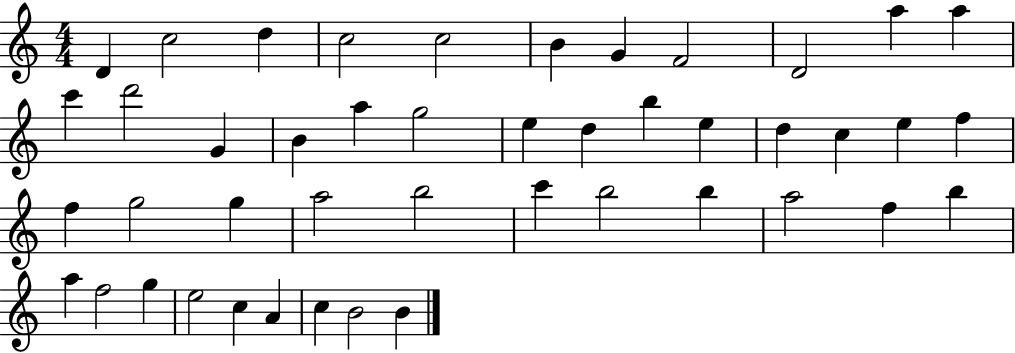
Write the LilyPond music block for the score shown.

{
  \clef treble
  \numericTimeSignature
  \time 4/4
  \key c \major
  d'4 c''2 d''4 | c''2 c''2 | b'4 g'4 f'2 | d'2 a''4 a''4 | \break c'''4 d'''2 g'4 | b'4 a''4 g''2 | e''4 d''4 b''4 e''4 | d''4 c''4 e''4 f''4 | \break f''4 g''2 g''4 | a''2 b''2 | c'''4 b''2 b''4 | a''2 f''4 b''4 | \break a''4 f''2 g''4 | e''2 c''4 a'4 | c''4 b'2 b'4 | \bar "|."
}